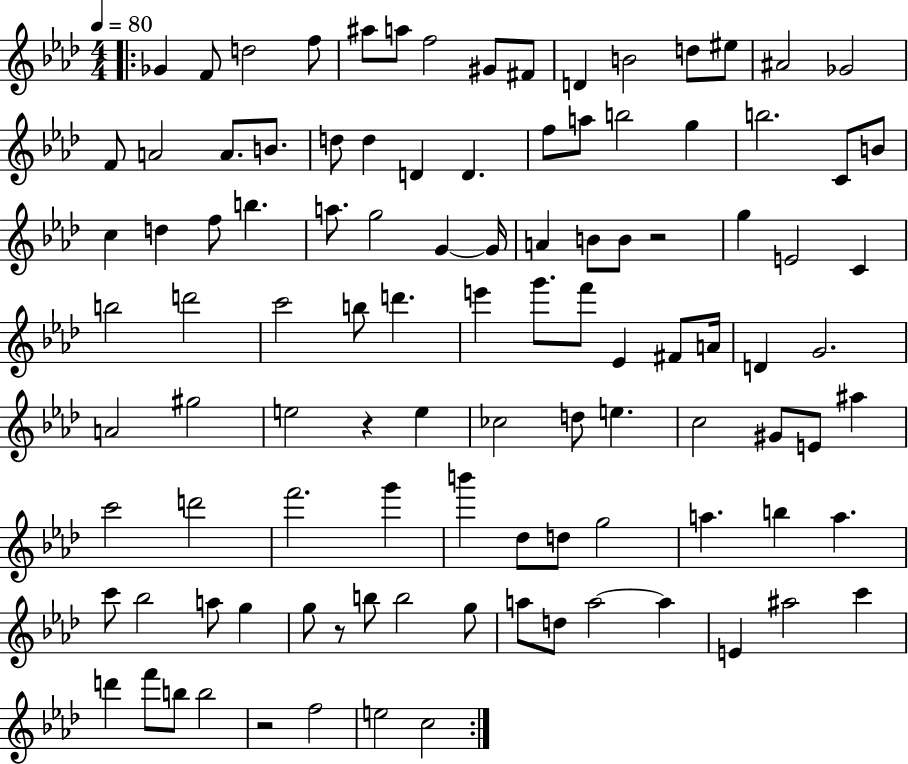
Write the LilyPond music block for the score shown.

{
  \clef treble
  \numericTimeSignature
  \time 4/4
  \key aes \major
  \tempo 4 = 80
  \repeat volta 2 { \bar ".|:" ges'4 f'8 d''2 f''8 | ais''8 a''8 f''2 gis'8 fis'8 | d'4 b'2 d''8 eis''8 | ais'2 ges'2 | \break f'8 a'2 a'8. b'8. | d''8 d''4 d'4 d'4. | f''8 a''8 b''2 g''4 | b''2. c'8 b'8 | \break c''4 d''4 f''8 b''4. | a''8. g''2 g'4~ g'16 | a'4 b'8 b'8 r2 | g''4 e'2 c'4 | \break b''2 d'''2 | c'''2 b''8 d'''4. | e'''4 g'''8. f'''8 ees'4 fis'8 a'16 | d'4 g'2. | \break a'2 gis''2 | e''2 r4 e''4 | ces''2 d''8 e''4. | c''2 gis'8 e'8 ais''4 | \break c'''2 d'''2 | f'''2. g'''4 | b'''4 des''8 d''8 g''2 | a''4. b''4 a''4. | \break c'''8 bes''2 a''8 g''4 | g''8 r8 b''8 b''2 g''8 | a''8 d''8 a''2~ a''4 | e'4 ais''2 c'''4 | \break d'''4 f'''8 b''8 b''2 | r2 f''2 | e''2 c''2 | }
}